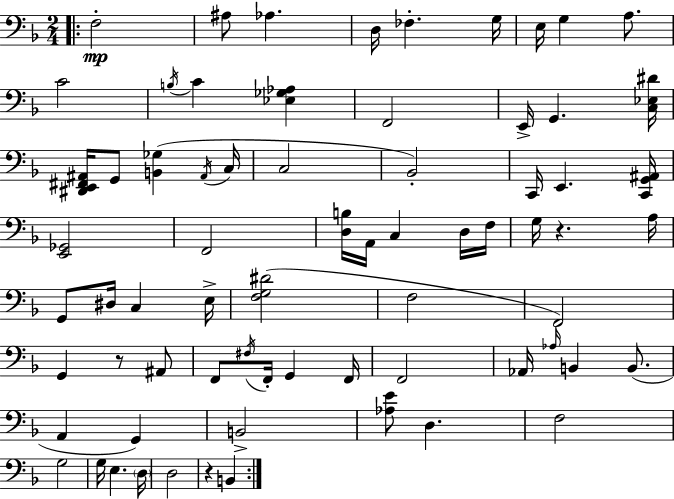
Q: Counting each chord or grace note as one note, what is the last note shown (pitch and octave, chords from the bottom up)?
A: B2